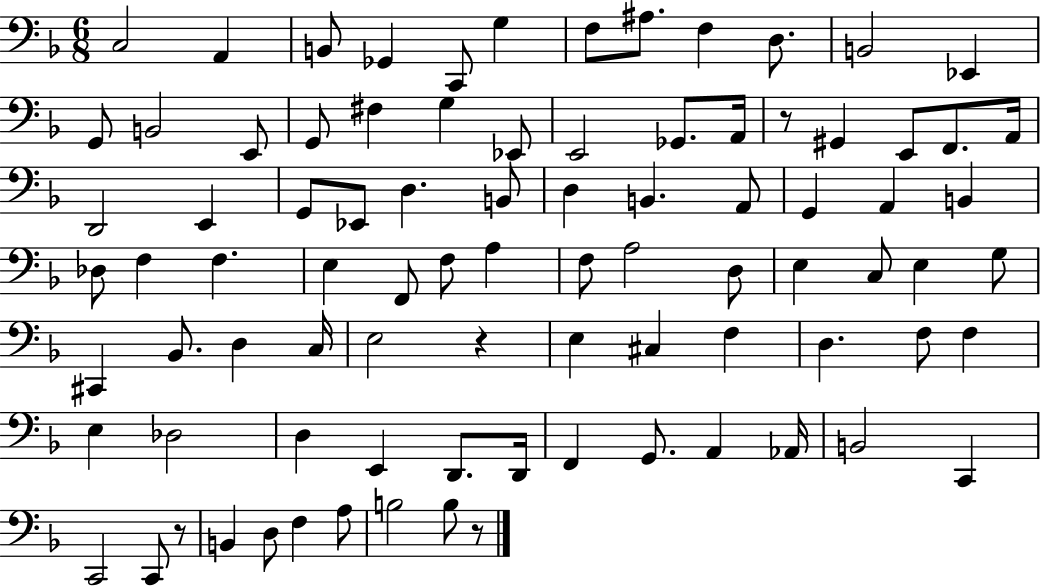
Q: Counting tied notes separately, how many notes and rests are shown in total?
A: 87